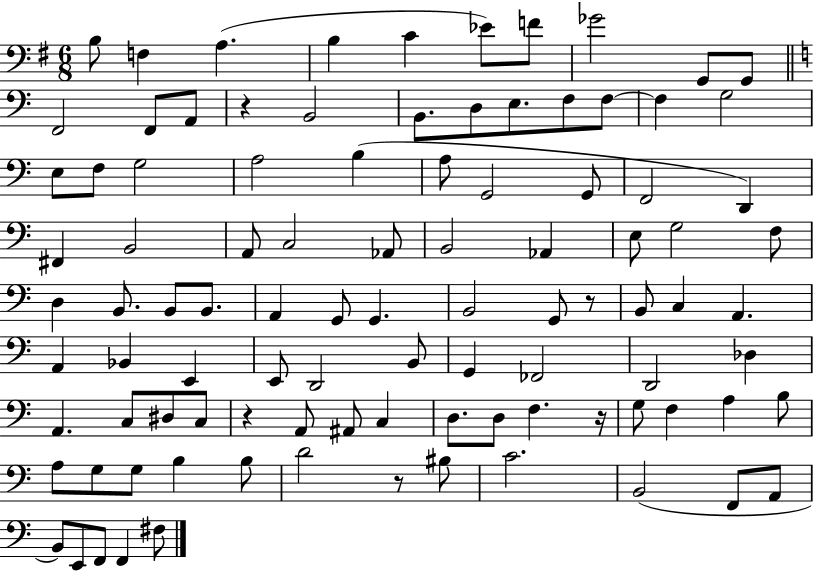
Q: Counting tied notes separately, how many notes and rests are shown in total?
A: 98